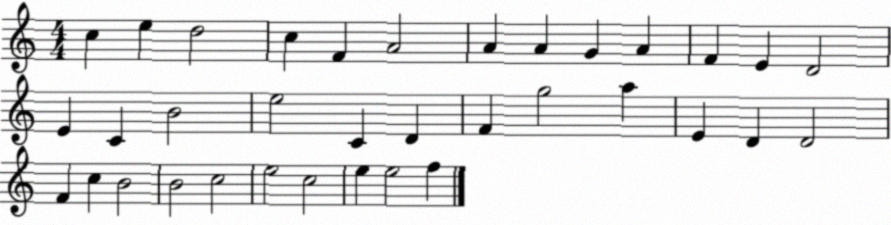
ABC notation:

X:1
T:
M:4/4
L:1/8
K:C
c2 e2 d4 | c2 F2 A4 | A2 A2 G2 A2 | F2 E2 D4 |
E2 C2 B4 | e4 C2 D2 | F2 g4 a2 | E2 D2 D4 |
F2 c2 B4 | B4 c4 | e4 c4 | e2 e4 f2 |]